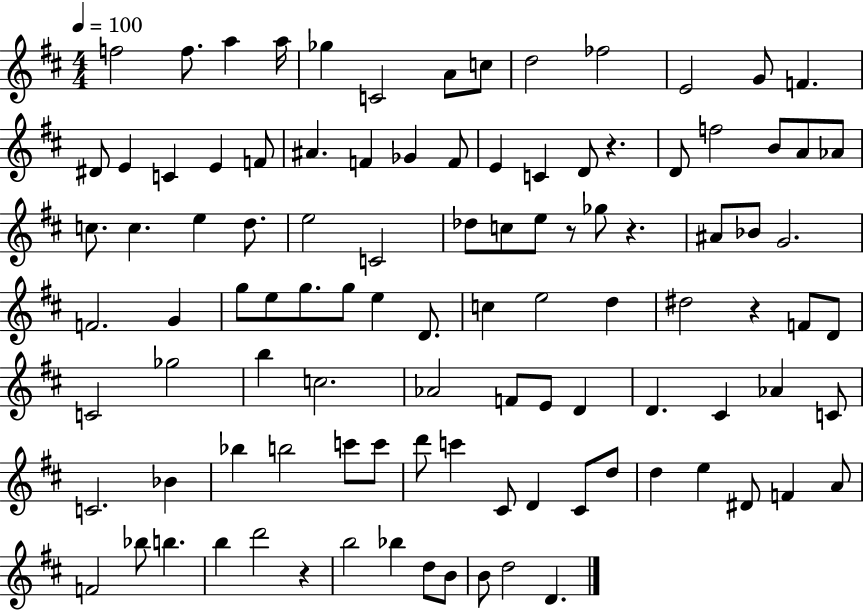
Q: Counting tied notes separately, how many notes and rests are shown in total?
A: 103